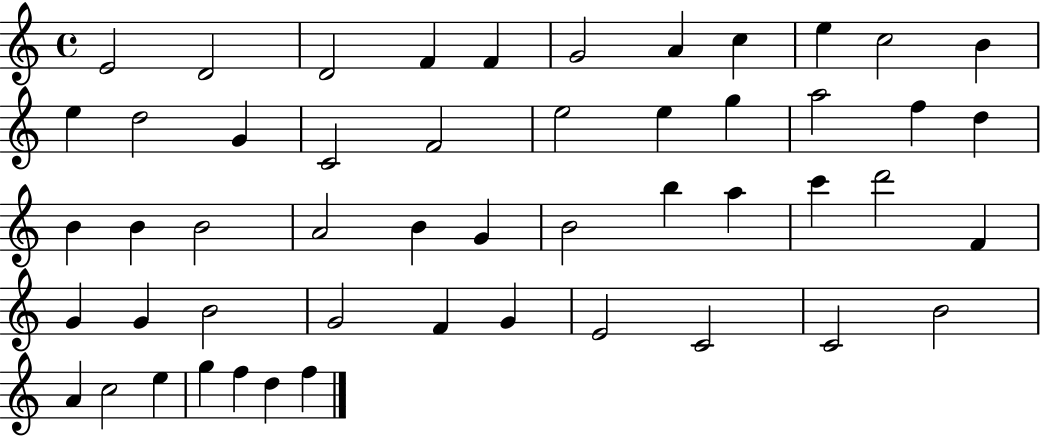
{
  \clef treble
  \time 4/4
  \defaultTimeSignature
  \key c \major
  e'2 d'2 | d'2 f'4 f'4 | g'2 a'4 c''4 | e''4 c''2 b'4 | \break e''4 d''2 g'4 | c'2 f'2 | e''2 e''4 g''4 | a''2 f''4 d''4 | \break b'4 b'4 b'2 | a'2 b'4 g'4 | b'2 b''4 a''4 | c'''4 d'''2 f'4 | \break g'4 g'4 b'2 | g'2 f'4 g'4 | e'2 c'2 | c'2 b'2 | \break a'4 c''2 e''4 | g''4 f''4 d''4 f''4 | \bar "|."
}